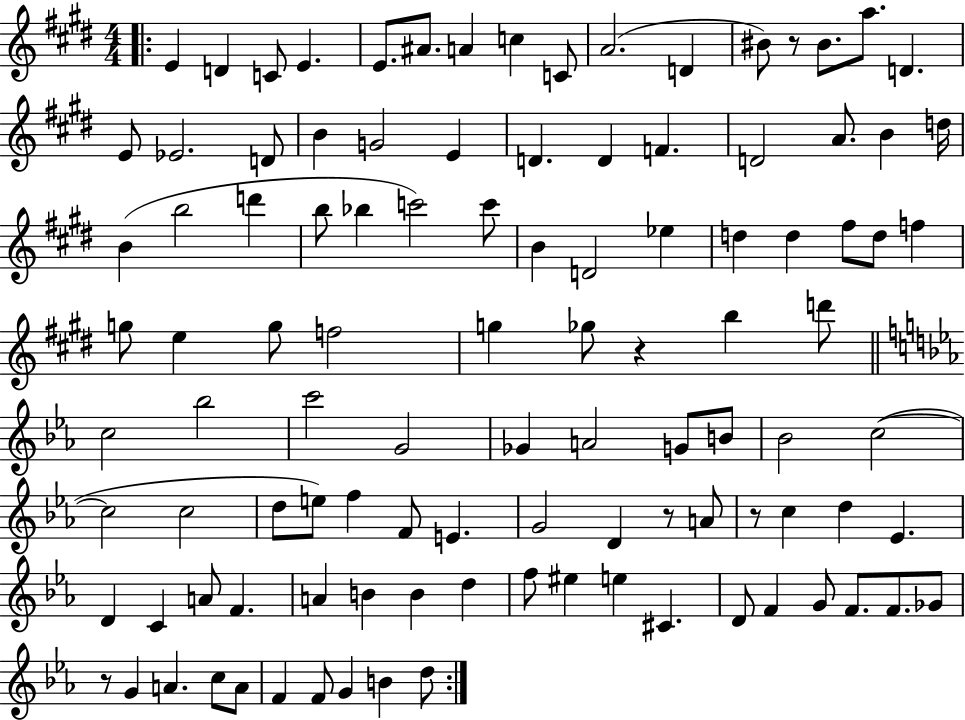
{
  \clef treble
  \numericTimeSignature
  \time 4/4
  \key e \major
  \repeat volta 2 { \bar ".|:" e'4 d'4 c'8 e'4. | e'8. ais'8. a'4 c''4 c'8 | a'2.( d'4 | bis'8) r8 bis'8. a''8. d'4. | \break e'8 ees'2. d'8 | b'4 g'2 e'4 | d'4. d'4 f'4. | d'2 a'8. b'4 d''16 | \break b'4( b''2 d'''4 | b''8 bes''4 c'''2) c'''8 | b'4 d'2 ees''4 | d''4 d''4 fis''8 d''8 f''4 | \break g''8 e''4 g''8 f''2 | g''4 ges''8 r4 b''4 d'''8 | \bar "||" \break \key ees \major c''2 bes''2 | c'''2 g'2 | ges'4 a'2 g'8 b'8 | bes'2 c''2~( | \break c''2 c''2 | d''8 e''8) f''4 f'8 e'4. | g'2 d'4 r8 a'8 | r8 c''4 d''4 ees'4. | \break d'4 c'4 a'8 f'4. | a'4 b'4 b'4 d''4 | f''8 eis''4 e''4 cis'4. | d'8 f'4 g'8 f'8. f'8. ges'8 | \break r8 g'4 a'4. c''8 a'8 | f'4 f'8 g'4 b'4 d''8 | }
}